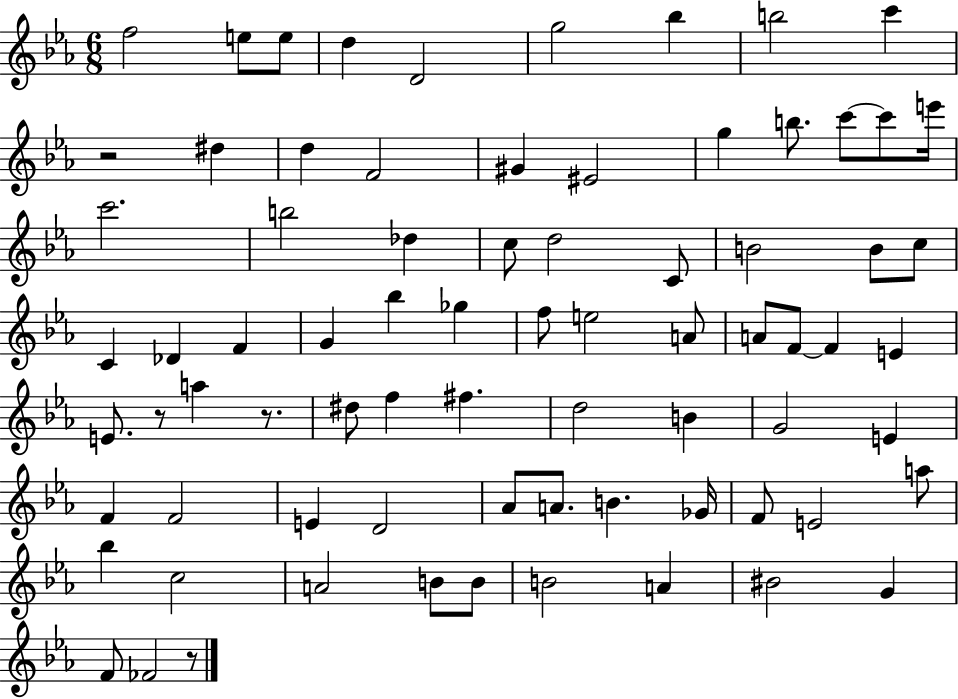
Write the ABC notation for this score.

X:1
T:
M:6/8
L:1/8
K:Eb
f4 =e =e | d2 D4 | g4 b2 | =b4 c'2 |
z4 ^d2 | d2 F4 | ^G2 ^E4 | g2 =b3/2 c'- c' =e'/2 |
c'6 | =b4 _d2 | c d4 C | =B4 =B c |
C2 _D2 F2 | G2 b2 _g2 | f =e4 =A | =A F- F2 =E2 |
=E3/2 z =a2 z3/2 | ^d f2 ^f3 | d4 =B2 | G4 =E2 |
F2 F4 | =E2 D4 | A =A3/2 =B3 _G/2 | F =E4 =a |
b2 c4 | =A4 =B =B | =B4 =A2 | ^B4 G2 |
F _F4 z |]